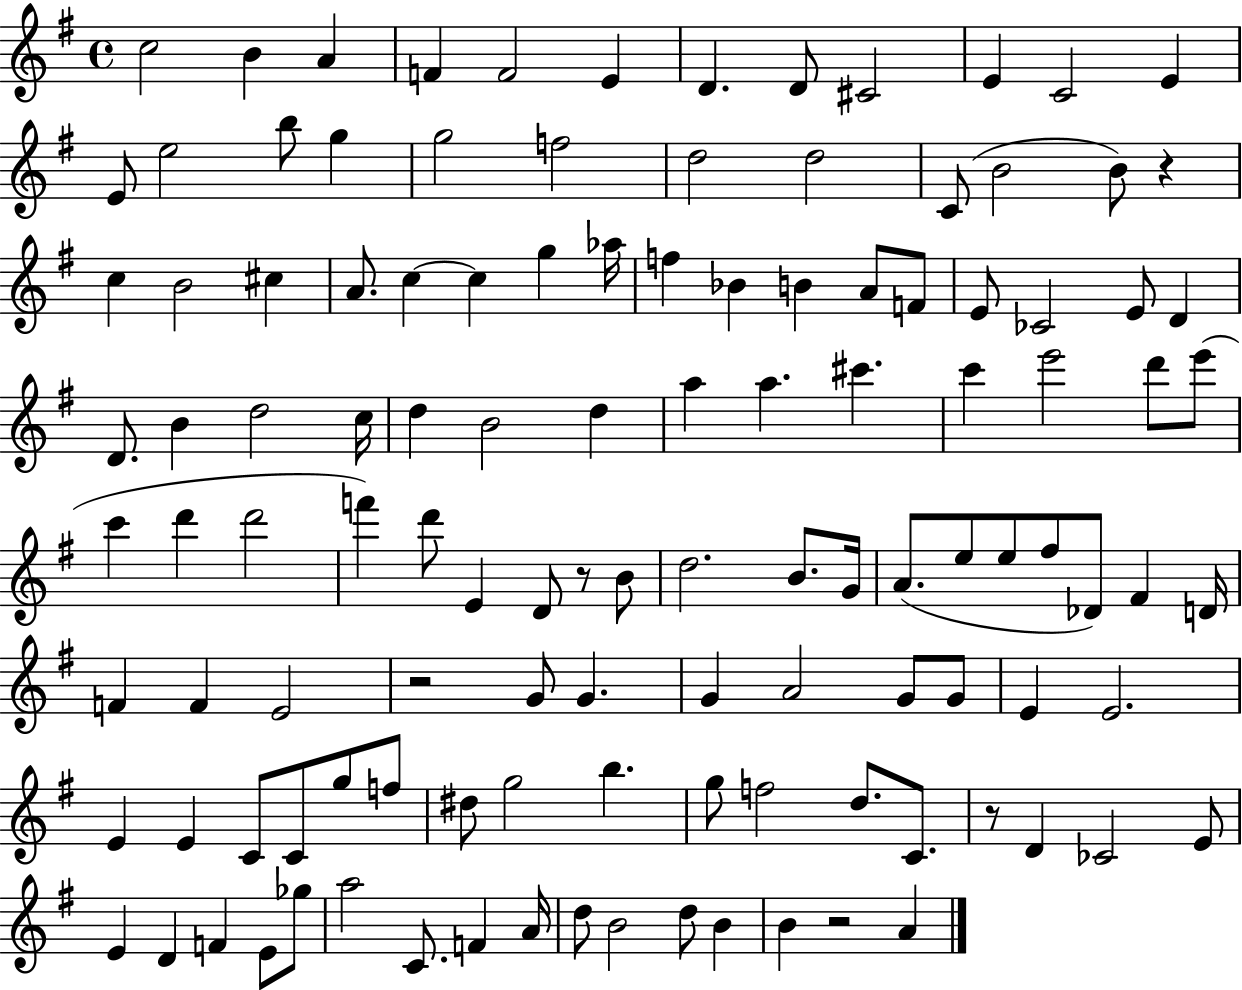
{
  \clef treble
  \time 4/4
  \defaultTimeSignature
  \key g \major
  c''2 b'4 a'4 | f'4 f'2 e'4 | d'4. d'8 cis'2 | e'4 c'2 e'4 | \break e'8 e''2 b''8 g''4 | g''2 f''2 | d''2 d''2 | c'8( b'2 b'8) r4 | \break c''4 b'2 cis''4 | a'8. c''4~ c''4 g''4 aes''16 | f''4 bes'4 b'4 a'8 f'8 | e'8 ces'2 e'8 d'4 | \break d'8. b'4 d''2 c''16 | d''4 b'2 d''4 | a''4 a''4. cis'''4. | c'''4 e'''2 d'''8 e'''8( | \break c'''4 d'''4 d'''2 | f'''4) d'''8 e'4 d'8 r8 b'8 | d''2. b'8. g'16 | a'8.( e''8 e''8 fis''8 des'8) fis'4 d'16 | \break f'4 f'4 e'2 | r2 g'8 g'4. | g'4 a'2 g'8 g'8 | e'4 e'2. | \break e'4 e'4 c'8 c'8 g''8 f''8 | dis''8 g''2 b''4. | g''8 f''2 d''8. c'8. | r8 d'4 ces'2 e'8 | \break e'4 d'4 f'4 e'8 ges''8 | a''2 c'8. f'4 a'16 | d''8 b'2 d''8 b'4 | b'4 r2 a'4 | \break \bar "|."
}